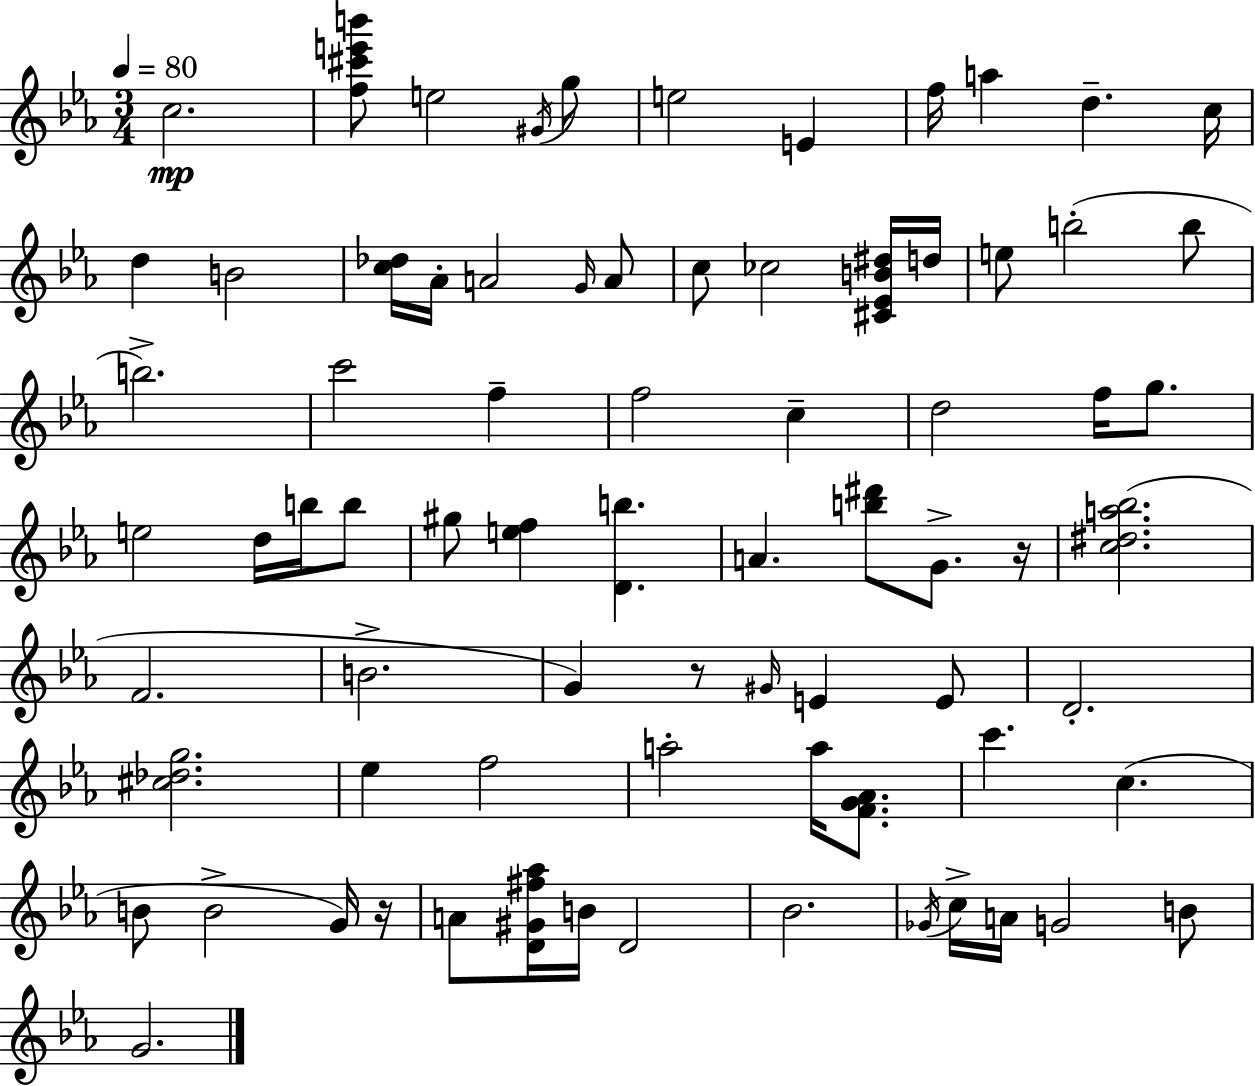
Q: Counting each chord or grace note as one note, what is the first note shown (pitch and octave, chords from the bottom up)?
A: C5